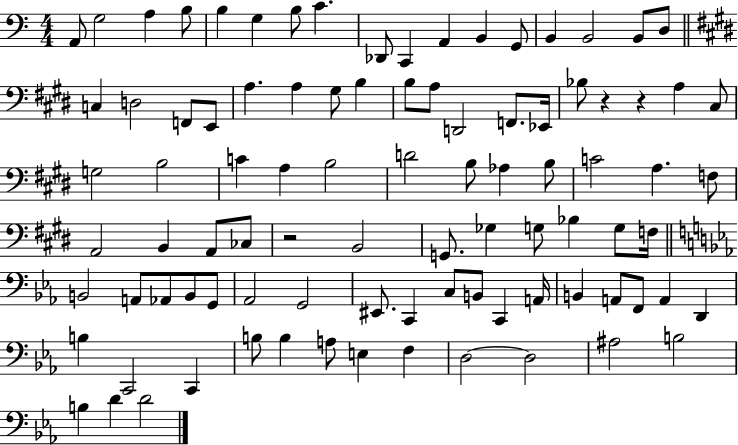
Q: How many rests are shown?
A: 3